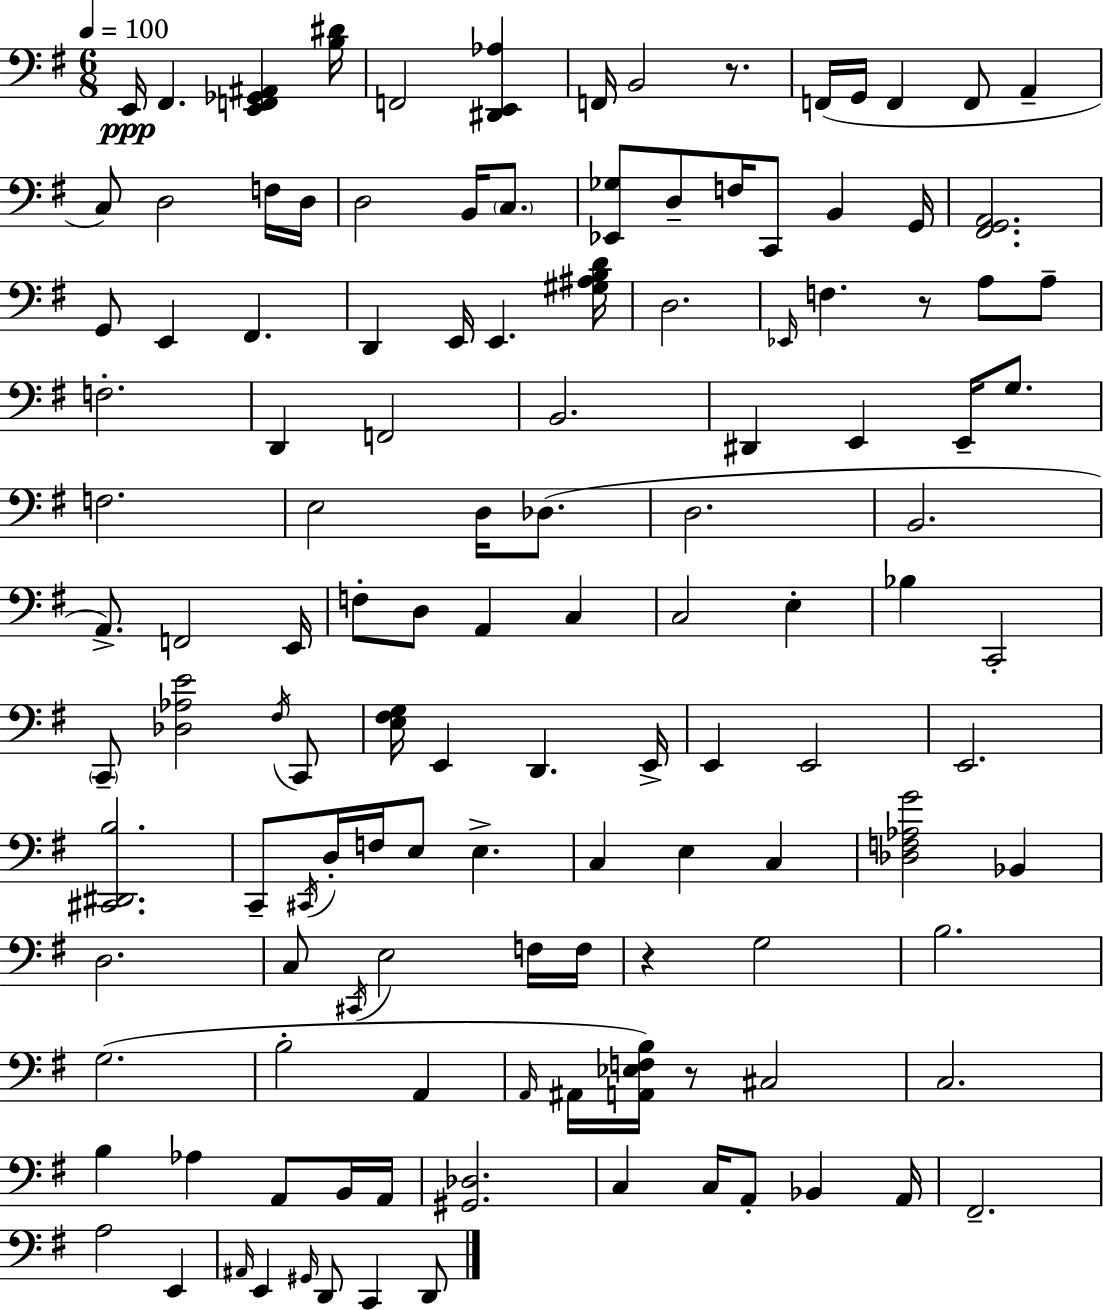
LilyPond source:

{
  \clef bass
  \numericTimeSignature
  \time 6/8
  \key g \major
  \tempo 4 = 100
  e,16\ppp fis,4. <e, f, ges, ais,>4 <b dis'>16 | f,2 <dis, e, aes>4 | f,16 b,2 r8. | f,16( g,16 f,4 f,8 a,4-- | \break c8) d2 f16 d16 | d2 b,16 \parenthesize c8. | <ees, ges>8 d8-- f16 c,8 b,4 g,16 | <fis, g, a,>2. | \break g,8 e,4 fis,4. | d,4 e,16 e,4. <gis ais b d'>16 | d2. | \grace { ees,16 } f4. r8 a8 a8-- | \break f2.-. | d,4 f,2 | b,2. | dis,4 e,4 e,16-- g8. | \break f2. | e2 d16 des8.( | d2. | b,2. | \break a,8.->) f,2 e,16 | f8-. d8 a,4 c4 | c2 e4-. | bes4 c,2-. | \break \parenthesize c,8-- <des aes e'>2 \acciaccatura { fis16 } c,8 | <e fis g>16 e,4 d,4. e,16-> | e,4 e,2 | e,2. | \break <cis, dis, b>2. | c,8-- \acciaccatura { cis,16 } d16-. f16 e8 e4.-> | c4 e4 c4 | <des f aes g'>2 bes,4 | \break d2. | c8 \acciaccatura { cis,16 } e2 f16 f16 | r4 g2 | b2. | \break g2.( | b2-. a,4 | \grace { a,16 } ais,16 <a, ees f b>16) r8 cis2 | c2. | \break b4 aes4 a,8 b,16 a,16 | <gis, des>2. | c4 c16 a,8-. bes,4 a,16 | fis,2.-- | \break a2 e,4 | \grace { ais,16 } e,4 \grace { gis,16 } d,8 c,4 d,8 | \bar "|."
}